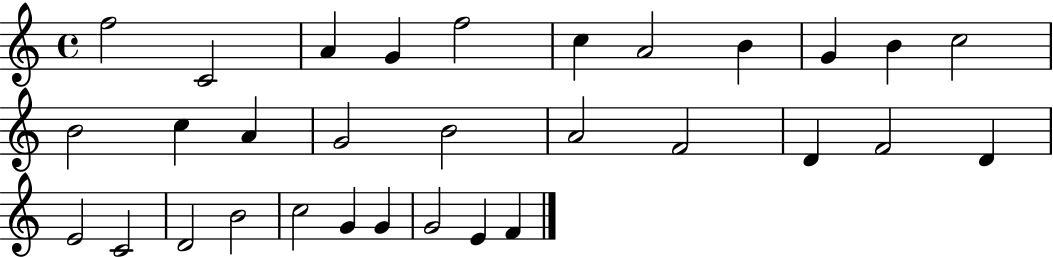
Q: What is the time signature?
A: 4/4